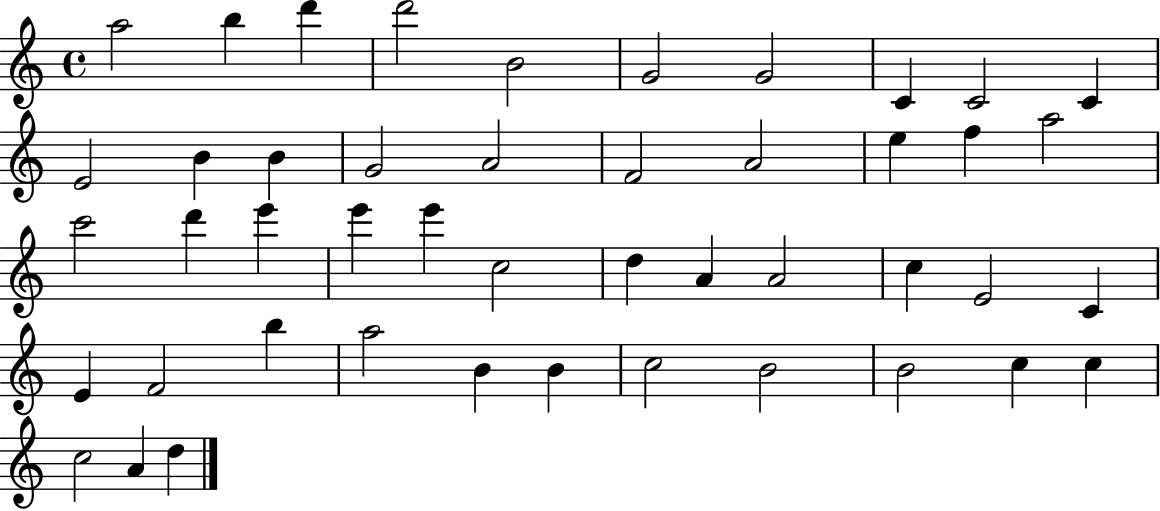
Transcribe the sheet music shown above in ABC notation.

X:1
T:
M:C
L:1/8
K:C
a4 b2 d'2 | d'4 B4 | G4 G4 | C2 C4 C2 |
E4 B2 B2 | G4 A4 | F4 A4 | e2 f2 a4 |
c'4 d'2 e'2 | e'2 e'2 c4 | d2 A2 A4 | c2 E4 C2 |
E2 F4 b2 | a4 B2 B2 | c4 B4 | B4 c2 c2 |
c4 A2 d2 |]